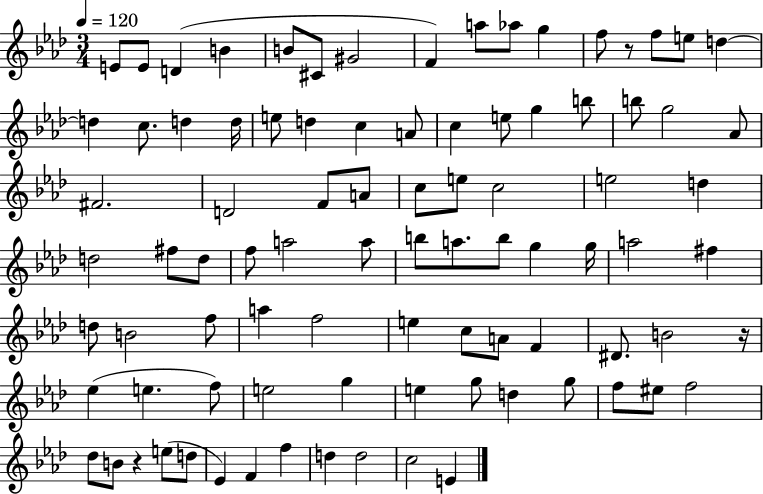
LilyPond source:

{
  \clef treble
  \numericTimeSignature
  \time 3/4
  \key aes \major
  \tempo 4 = 120
  e'8 e'8 d'4( b'4 | b'8 cis'8 gis'2 | f'4) a''8 aes''8 g''4 | f''8 r8 f''8 e''8 d''4~ | \break d''4 c''8. d''4 d''16 | e''8 d''4 c''4 a'8 | c''4 e''8 g''4 b''8 | b''8 g''2 aes'8 | \break fis'2. | d'2 f'8 a'8 | c''8 e''8 c''2 | e''2 d''4 | \break d''2 fis''8 d''8 | f''8 a''2 a''8 | b''8 a''8. b''8 g''4 g''16 | a''2 fis''4 | \break d''8 b'2 f''8 | a''4 f''2 | e''4 c''8 a'8 f'4 | dis'8. b'2 r16 | \break ees''4( e''4. f''8) | e''2 g''4 | e''4 g''8 d''4 g''8 | f''8 eis''8 f''2 | \break des''8 b'8 r4 e''8( d''8 | ees'4) f'4 f''4 | d''4 d''2 | c''2 e'4 | \break \bar "|."
}